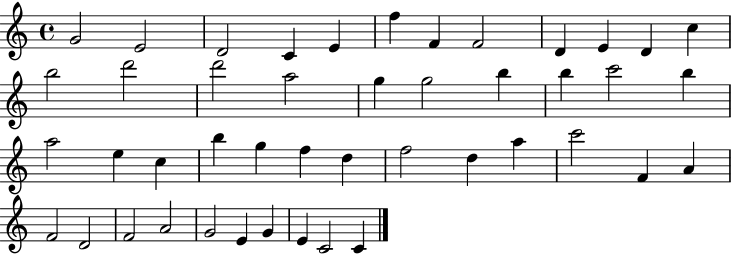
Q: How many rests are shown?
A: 0